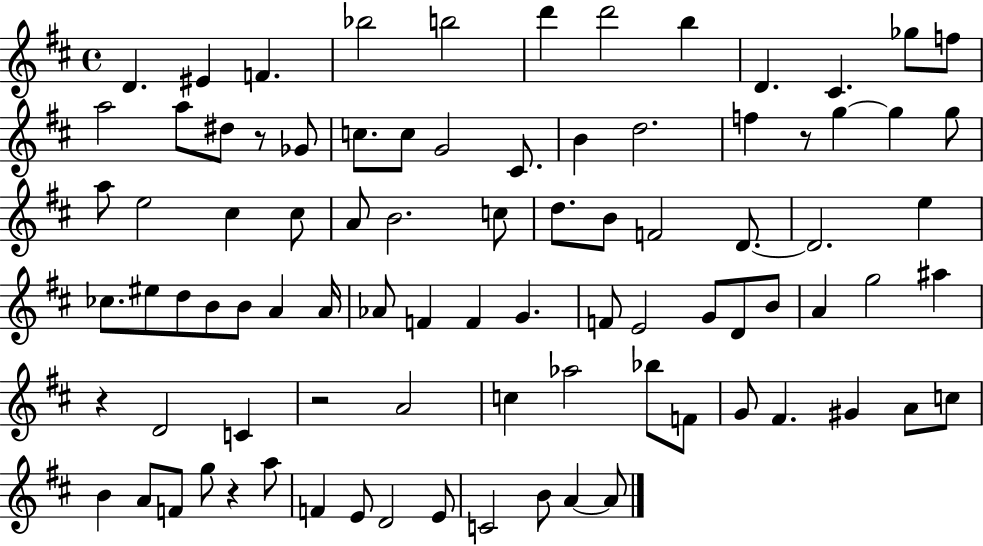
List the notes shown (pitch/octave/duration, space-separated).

D4/q. E#4/q F4/q. Bb5/h B5/h D6/q D6/h B5/q D4/q. C#4/q. Gb5/e F5/e A5/h A5/e D#5/e R/e Gb4/e C5/e. C5/e G4/h C#4/e. B4/q D5/h. F5/q R/e G5/q G5/q G5/e A5/e E5/h C#5/q C#5/e A4/e B4/h. C5/e D5/e. B4/e F4/h D4/e. D4/h. E5/q Cb5/e. E#5/e D5/e B4/e B4/e A4/q A4/s Ab4/e F4/q F4/q G4/q. F4/e E4/h G4/e D4/e B4/e A4/q G5/h A#5/q R/q D4/h C4/q R/h A4/h C5/q Ab5/h Bb5/e F4/e G4/e F#4/q. G#4/q A4/e C5/e B4/q A4/e F4/e G5/e R/q A5/e F4/q E4/e D4/h E4/e C4/h B4/e A4/q A4/e